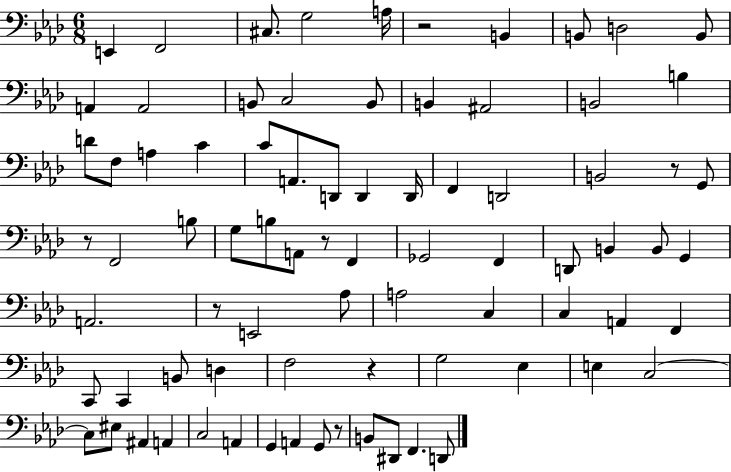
X:1
T:
M:6/8
L:1/8
K:Ab clef=bass
=E,,2 F,,4 | ^C,3/2 G,4 =A,/2 | z4 =B,,2 | =B,, =D,4 =B,, |
=A,,2 =A,,4 | =B,, C,4 =B,, | =B,,2 ^A,,4 | =B,,4 =B,2 |
=D F, =A,2 C2 | C =A,,3/2 =D,, =D,,2 =D,,/2 | F,,2 =D,,4 | =B,,4 z G,, |
z F,,4 =B, | G, =B, =A,, z F,,2 | _G,,4 F,,2 | =D,, =B,,2 =B,, G,,2 |
=A,,6 | z =E,,4 A, | =A,4 C,2 | C,2 =A,,2 F,,2 |
C,, C,,2 =B,, =D,2 | F,4 z2 | G,4 E,2 | =E,2 C,4- |
C, ^E, ^A,,2 =A,,2 | C,4 =A,,2 | G,,2 =A,,2 G,, z | =B,, ^D,, F,,3 =D,, |]